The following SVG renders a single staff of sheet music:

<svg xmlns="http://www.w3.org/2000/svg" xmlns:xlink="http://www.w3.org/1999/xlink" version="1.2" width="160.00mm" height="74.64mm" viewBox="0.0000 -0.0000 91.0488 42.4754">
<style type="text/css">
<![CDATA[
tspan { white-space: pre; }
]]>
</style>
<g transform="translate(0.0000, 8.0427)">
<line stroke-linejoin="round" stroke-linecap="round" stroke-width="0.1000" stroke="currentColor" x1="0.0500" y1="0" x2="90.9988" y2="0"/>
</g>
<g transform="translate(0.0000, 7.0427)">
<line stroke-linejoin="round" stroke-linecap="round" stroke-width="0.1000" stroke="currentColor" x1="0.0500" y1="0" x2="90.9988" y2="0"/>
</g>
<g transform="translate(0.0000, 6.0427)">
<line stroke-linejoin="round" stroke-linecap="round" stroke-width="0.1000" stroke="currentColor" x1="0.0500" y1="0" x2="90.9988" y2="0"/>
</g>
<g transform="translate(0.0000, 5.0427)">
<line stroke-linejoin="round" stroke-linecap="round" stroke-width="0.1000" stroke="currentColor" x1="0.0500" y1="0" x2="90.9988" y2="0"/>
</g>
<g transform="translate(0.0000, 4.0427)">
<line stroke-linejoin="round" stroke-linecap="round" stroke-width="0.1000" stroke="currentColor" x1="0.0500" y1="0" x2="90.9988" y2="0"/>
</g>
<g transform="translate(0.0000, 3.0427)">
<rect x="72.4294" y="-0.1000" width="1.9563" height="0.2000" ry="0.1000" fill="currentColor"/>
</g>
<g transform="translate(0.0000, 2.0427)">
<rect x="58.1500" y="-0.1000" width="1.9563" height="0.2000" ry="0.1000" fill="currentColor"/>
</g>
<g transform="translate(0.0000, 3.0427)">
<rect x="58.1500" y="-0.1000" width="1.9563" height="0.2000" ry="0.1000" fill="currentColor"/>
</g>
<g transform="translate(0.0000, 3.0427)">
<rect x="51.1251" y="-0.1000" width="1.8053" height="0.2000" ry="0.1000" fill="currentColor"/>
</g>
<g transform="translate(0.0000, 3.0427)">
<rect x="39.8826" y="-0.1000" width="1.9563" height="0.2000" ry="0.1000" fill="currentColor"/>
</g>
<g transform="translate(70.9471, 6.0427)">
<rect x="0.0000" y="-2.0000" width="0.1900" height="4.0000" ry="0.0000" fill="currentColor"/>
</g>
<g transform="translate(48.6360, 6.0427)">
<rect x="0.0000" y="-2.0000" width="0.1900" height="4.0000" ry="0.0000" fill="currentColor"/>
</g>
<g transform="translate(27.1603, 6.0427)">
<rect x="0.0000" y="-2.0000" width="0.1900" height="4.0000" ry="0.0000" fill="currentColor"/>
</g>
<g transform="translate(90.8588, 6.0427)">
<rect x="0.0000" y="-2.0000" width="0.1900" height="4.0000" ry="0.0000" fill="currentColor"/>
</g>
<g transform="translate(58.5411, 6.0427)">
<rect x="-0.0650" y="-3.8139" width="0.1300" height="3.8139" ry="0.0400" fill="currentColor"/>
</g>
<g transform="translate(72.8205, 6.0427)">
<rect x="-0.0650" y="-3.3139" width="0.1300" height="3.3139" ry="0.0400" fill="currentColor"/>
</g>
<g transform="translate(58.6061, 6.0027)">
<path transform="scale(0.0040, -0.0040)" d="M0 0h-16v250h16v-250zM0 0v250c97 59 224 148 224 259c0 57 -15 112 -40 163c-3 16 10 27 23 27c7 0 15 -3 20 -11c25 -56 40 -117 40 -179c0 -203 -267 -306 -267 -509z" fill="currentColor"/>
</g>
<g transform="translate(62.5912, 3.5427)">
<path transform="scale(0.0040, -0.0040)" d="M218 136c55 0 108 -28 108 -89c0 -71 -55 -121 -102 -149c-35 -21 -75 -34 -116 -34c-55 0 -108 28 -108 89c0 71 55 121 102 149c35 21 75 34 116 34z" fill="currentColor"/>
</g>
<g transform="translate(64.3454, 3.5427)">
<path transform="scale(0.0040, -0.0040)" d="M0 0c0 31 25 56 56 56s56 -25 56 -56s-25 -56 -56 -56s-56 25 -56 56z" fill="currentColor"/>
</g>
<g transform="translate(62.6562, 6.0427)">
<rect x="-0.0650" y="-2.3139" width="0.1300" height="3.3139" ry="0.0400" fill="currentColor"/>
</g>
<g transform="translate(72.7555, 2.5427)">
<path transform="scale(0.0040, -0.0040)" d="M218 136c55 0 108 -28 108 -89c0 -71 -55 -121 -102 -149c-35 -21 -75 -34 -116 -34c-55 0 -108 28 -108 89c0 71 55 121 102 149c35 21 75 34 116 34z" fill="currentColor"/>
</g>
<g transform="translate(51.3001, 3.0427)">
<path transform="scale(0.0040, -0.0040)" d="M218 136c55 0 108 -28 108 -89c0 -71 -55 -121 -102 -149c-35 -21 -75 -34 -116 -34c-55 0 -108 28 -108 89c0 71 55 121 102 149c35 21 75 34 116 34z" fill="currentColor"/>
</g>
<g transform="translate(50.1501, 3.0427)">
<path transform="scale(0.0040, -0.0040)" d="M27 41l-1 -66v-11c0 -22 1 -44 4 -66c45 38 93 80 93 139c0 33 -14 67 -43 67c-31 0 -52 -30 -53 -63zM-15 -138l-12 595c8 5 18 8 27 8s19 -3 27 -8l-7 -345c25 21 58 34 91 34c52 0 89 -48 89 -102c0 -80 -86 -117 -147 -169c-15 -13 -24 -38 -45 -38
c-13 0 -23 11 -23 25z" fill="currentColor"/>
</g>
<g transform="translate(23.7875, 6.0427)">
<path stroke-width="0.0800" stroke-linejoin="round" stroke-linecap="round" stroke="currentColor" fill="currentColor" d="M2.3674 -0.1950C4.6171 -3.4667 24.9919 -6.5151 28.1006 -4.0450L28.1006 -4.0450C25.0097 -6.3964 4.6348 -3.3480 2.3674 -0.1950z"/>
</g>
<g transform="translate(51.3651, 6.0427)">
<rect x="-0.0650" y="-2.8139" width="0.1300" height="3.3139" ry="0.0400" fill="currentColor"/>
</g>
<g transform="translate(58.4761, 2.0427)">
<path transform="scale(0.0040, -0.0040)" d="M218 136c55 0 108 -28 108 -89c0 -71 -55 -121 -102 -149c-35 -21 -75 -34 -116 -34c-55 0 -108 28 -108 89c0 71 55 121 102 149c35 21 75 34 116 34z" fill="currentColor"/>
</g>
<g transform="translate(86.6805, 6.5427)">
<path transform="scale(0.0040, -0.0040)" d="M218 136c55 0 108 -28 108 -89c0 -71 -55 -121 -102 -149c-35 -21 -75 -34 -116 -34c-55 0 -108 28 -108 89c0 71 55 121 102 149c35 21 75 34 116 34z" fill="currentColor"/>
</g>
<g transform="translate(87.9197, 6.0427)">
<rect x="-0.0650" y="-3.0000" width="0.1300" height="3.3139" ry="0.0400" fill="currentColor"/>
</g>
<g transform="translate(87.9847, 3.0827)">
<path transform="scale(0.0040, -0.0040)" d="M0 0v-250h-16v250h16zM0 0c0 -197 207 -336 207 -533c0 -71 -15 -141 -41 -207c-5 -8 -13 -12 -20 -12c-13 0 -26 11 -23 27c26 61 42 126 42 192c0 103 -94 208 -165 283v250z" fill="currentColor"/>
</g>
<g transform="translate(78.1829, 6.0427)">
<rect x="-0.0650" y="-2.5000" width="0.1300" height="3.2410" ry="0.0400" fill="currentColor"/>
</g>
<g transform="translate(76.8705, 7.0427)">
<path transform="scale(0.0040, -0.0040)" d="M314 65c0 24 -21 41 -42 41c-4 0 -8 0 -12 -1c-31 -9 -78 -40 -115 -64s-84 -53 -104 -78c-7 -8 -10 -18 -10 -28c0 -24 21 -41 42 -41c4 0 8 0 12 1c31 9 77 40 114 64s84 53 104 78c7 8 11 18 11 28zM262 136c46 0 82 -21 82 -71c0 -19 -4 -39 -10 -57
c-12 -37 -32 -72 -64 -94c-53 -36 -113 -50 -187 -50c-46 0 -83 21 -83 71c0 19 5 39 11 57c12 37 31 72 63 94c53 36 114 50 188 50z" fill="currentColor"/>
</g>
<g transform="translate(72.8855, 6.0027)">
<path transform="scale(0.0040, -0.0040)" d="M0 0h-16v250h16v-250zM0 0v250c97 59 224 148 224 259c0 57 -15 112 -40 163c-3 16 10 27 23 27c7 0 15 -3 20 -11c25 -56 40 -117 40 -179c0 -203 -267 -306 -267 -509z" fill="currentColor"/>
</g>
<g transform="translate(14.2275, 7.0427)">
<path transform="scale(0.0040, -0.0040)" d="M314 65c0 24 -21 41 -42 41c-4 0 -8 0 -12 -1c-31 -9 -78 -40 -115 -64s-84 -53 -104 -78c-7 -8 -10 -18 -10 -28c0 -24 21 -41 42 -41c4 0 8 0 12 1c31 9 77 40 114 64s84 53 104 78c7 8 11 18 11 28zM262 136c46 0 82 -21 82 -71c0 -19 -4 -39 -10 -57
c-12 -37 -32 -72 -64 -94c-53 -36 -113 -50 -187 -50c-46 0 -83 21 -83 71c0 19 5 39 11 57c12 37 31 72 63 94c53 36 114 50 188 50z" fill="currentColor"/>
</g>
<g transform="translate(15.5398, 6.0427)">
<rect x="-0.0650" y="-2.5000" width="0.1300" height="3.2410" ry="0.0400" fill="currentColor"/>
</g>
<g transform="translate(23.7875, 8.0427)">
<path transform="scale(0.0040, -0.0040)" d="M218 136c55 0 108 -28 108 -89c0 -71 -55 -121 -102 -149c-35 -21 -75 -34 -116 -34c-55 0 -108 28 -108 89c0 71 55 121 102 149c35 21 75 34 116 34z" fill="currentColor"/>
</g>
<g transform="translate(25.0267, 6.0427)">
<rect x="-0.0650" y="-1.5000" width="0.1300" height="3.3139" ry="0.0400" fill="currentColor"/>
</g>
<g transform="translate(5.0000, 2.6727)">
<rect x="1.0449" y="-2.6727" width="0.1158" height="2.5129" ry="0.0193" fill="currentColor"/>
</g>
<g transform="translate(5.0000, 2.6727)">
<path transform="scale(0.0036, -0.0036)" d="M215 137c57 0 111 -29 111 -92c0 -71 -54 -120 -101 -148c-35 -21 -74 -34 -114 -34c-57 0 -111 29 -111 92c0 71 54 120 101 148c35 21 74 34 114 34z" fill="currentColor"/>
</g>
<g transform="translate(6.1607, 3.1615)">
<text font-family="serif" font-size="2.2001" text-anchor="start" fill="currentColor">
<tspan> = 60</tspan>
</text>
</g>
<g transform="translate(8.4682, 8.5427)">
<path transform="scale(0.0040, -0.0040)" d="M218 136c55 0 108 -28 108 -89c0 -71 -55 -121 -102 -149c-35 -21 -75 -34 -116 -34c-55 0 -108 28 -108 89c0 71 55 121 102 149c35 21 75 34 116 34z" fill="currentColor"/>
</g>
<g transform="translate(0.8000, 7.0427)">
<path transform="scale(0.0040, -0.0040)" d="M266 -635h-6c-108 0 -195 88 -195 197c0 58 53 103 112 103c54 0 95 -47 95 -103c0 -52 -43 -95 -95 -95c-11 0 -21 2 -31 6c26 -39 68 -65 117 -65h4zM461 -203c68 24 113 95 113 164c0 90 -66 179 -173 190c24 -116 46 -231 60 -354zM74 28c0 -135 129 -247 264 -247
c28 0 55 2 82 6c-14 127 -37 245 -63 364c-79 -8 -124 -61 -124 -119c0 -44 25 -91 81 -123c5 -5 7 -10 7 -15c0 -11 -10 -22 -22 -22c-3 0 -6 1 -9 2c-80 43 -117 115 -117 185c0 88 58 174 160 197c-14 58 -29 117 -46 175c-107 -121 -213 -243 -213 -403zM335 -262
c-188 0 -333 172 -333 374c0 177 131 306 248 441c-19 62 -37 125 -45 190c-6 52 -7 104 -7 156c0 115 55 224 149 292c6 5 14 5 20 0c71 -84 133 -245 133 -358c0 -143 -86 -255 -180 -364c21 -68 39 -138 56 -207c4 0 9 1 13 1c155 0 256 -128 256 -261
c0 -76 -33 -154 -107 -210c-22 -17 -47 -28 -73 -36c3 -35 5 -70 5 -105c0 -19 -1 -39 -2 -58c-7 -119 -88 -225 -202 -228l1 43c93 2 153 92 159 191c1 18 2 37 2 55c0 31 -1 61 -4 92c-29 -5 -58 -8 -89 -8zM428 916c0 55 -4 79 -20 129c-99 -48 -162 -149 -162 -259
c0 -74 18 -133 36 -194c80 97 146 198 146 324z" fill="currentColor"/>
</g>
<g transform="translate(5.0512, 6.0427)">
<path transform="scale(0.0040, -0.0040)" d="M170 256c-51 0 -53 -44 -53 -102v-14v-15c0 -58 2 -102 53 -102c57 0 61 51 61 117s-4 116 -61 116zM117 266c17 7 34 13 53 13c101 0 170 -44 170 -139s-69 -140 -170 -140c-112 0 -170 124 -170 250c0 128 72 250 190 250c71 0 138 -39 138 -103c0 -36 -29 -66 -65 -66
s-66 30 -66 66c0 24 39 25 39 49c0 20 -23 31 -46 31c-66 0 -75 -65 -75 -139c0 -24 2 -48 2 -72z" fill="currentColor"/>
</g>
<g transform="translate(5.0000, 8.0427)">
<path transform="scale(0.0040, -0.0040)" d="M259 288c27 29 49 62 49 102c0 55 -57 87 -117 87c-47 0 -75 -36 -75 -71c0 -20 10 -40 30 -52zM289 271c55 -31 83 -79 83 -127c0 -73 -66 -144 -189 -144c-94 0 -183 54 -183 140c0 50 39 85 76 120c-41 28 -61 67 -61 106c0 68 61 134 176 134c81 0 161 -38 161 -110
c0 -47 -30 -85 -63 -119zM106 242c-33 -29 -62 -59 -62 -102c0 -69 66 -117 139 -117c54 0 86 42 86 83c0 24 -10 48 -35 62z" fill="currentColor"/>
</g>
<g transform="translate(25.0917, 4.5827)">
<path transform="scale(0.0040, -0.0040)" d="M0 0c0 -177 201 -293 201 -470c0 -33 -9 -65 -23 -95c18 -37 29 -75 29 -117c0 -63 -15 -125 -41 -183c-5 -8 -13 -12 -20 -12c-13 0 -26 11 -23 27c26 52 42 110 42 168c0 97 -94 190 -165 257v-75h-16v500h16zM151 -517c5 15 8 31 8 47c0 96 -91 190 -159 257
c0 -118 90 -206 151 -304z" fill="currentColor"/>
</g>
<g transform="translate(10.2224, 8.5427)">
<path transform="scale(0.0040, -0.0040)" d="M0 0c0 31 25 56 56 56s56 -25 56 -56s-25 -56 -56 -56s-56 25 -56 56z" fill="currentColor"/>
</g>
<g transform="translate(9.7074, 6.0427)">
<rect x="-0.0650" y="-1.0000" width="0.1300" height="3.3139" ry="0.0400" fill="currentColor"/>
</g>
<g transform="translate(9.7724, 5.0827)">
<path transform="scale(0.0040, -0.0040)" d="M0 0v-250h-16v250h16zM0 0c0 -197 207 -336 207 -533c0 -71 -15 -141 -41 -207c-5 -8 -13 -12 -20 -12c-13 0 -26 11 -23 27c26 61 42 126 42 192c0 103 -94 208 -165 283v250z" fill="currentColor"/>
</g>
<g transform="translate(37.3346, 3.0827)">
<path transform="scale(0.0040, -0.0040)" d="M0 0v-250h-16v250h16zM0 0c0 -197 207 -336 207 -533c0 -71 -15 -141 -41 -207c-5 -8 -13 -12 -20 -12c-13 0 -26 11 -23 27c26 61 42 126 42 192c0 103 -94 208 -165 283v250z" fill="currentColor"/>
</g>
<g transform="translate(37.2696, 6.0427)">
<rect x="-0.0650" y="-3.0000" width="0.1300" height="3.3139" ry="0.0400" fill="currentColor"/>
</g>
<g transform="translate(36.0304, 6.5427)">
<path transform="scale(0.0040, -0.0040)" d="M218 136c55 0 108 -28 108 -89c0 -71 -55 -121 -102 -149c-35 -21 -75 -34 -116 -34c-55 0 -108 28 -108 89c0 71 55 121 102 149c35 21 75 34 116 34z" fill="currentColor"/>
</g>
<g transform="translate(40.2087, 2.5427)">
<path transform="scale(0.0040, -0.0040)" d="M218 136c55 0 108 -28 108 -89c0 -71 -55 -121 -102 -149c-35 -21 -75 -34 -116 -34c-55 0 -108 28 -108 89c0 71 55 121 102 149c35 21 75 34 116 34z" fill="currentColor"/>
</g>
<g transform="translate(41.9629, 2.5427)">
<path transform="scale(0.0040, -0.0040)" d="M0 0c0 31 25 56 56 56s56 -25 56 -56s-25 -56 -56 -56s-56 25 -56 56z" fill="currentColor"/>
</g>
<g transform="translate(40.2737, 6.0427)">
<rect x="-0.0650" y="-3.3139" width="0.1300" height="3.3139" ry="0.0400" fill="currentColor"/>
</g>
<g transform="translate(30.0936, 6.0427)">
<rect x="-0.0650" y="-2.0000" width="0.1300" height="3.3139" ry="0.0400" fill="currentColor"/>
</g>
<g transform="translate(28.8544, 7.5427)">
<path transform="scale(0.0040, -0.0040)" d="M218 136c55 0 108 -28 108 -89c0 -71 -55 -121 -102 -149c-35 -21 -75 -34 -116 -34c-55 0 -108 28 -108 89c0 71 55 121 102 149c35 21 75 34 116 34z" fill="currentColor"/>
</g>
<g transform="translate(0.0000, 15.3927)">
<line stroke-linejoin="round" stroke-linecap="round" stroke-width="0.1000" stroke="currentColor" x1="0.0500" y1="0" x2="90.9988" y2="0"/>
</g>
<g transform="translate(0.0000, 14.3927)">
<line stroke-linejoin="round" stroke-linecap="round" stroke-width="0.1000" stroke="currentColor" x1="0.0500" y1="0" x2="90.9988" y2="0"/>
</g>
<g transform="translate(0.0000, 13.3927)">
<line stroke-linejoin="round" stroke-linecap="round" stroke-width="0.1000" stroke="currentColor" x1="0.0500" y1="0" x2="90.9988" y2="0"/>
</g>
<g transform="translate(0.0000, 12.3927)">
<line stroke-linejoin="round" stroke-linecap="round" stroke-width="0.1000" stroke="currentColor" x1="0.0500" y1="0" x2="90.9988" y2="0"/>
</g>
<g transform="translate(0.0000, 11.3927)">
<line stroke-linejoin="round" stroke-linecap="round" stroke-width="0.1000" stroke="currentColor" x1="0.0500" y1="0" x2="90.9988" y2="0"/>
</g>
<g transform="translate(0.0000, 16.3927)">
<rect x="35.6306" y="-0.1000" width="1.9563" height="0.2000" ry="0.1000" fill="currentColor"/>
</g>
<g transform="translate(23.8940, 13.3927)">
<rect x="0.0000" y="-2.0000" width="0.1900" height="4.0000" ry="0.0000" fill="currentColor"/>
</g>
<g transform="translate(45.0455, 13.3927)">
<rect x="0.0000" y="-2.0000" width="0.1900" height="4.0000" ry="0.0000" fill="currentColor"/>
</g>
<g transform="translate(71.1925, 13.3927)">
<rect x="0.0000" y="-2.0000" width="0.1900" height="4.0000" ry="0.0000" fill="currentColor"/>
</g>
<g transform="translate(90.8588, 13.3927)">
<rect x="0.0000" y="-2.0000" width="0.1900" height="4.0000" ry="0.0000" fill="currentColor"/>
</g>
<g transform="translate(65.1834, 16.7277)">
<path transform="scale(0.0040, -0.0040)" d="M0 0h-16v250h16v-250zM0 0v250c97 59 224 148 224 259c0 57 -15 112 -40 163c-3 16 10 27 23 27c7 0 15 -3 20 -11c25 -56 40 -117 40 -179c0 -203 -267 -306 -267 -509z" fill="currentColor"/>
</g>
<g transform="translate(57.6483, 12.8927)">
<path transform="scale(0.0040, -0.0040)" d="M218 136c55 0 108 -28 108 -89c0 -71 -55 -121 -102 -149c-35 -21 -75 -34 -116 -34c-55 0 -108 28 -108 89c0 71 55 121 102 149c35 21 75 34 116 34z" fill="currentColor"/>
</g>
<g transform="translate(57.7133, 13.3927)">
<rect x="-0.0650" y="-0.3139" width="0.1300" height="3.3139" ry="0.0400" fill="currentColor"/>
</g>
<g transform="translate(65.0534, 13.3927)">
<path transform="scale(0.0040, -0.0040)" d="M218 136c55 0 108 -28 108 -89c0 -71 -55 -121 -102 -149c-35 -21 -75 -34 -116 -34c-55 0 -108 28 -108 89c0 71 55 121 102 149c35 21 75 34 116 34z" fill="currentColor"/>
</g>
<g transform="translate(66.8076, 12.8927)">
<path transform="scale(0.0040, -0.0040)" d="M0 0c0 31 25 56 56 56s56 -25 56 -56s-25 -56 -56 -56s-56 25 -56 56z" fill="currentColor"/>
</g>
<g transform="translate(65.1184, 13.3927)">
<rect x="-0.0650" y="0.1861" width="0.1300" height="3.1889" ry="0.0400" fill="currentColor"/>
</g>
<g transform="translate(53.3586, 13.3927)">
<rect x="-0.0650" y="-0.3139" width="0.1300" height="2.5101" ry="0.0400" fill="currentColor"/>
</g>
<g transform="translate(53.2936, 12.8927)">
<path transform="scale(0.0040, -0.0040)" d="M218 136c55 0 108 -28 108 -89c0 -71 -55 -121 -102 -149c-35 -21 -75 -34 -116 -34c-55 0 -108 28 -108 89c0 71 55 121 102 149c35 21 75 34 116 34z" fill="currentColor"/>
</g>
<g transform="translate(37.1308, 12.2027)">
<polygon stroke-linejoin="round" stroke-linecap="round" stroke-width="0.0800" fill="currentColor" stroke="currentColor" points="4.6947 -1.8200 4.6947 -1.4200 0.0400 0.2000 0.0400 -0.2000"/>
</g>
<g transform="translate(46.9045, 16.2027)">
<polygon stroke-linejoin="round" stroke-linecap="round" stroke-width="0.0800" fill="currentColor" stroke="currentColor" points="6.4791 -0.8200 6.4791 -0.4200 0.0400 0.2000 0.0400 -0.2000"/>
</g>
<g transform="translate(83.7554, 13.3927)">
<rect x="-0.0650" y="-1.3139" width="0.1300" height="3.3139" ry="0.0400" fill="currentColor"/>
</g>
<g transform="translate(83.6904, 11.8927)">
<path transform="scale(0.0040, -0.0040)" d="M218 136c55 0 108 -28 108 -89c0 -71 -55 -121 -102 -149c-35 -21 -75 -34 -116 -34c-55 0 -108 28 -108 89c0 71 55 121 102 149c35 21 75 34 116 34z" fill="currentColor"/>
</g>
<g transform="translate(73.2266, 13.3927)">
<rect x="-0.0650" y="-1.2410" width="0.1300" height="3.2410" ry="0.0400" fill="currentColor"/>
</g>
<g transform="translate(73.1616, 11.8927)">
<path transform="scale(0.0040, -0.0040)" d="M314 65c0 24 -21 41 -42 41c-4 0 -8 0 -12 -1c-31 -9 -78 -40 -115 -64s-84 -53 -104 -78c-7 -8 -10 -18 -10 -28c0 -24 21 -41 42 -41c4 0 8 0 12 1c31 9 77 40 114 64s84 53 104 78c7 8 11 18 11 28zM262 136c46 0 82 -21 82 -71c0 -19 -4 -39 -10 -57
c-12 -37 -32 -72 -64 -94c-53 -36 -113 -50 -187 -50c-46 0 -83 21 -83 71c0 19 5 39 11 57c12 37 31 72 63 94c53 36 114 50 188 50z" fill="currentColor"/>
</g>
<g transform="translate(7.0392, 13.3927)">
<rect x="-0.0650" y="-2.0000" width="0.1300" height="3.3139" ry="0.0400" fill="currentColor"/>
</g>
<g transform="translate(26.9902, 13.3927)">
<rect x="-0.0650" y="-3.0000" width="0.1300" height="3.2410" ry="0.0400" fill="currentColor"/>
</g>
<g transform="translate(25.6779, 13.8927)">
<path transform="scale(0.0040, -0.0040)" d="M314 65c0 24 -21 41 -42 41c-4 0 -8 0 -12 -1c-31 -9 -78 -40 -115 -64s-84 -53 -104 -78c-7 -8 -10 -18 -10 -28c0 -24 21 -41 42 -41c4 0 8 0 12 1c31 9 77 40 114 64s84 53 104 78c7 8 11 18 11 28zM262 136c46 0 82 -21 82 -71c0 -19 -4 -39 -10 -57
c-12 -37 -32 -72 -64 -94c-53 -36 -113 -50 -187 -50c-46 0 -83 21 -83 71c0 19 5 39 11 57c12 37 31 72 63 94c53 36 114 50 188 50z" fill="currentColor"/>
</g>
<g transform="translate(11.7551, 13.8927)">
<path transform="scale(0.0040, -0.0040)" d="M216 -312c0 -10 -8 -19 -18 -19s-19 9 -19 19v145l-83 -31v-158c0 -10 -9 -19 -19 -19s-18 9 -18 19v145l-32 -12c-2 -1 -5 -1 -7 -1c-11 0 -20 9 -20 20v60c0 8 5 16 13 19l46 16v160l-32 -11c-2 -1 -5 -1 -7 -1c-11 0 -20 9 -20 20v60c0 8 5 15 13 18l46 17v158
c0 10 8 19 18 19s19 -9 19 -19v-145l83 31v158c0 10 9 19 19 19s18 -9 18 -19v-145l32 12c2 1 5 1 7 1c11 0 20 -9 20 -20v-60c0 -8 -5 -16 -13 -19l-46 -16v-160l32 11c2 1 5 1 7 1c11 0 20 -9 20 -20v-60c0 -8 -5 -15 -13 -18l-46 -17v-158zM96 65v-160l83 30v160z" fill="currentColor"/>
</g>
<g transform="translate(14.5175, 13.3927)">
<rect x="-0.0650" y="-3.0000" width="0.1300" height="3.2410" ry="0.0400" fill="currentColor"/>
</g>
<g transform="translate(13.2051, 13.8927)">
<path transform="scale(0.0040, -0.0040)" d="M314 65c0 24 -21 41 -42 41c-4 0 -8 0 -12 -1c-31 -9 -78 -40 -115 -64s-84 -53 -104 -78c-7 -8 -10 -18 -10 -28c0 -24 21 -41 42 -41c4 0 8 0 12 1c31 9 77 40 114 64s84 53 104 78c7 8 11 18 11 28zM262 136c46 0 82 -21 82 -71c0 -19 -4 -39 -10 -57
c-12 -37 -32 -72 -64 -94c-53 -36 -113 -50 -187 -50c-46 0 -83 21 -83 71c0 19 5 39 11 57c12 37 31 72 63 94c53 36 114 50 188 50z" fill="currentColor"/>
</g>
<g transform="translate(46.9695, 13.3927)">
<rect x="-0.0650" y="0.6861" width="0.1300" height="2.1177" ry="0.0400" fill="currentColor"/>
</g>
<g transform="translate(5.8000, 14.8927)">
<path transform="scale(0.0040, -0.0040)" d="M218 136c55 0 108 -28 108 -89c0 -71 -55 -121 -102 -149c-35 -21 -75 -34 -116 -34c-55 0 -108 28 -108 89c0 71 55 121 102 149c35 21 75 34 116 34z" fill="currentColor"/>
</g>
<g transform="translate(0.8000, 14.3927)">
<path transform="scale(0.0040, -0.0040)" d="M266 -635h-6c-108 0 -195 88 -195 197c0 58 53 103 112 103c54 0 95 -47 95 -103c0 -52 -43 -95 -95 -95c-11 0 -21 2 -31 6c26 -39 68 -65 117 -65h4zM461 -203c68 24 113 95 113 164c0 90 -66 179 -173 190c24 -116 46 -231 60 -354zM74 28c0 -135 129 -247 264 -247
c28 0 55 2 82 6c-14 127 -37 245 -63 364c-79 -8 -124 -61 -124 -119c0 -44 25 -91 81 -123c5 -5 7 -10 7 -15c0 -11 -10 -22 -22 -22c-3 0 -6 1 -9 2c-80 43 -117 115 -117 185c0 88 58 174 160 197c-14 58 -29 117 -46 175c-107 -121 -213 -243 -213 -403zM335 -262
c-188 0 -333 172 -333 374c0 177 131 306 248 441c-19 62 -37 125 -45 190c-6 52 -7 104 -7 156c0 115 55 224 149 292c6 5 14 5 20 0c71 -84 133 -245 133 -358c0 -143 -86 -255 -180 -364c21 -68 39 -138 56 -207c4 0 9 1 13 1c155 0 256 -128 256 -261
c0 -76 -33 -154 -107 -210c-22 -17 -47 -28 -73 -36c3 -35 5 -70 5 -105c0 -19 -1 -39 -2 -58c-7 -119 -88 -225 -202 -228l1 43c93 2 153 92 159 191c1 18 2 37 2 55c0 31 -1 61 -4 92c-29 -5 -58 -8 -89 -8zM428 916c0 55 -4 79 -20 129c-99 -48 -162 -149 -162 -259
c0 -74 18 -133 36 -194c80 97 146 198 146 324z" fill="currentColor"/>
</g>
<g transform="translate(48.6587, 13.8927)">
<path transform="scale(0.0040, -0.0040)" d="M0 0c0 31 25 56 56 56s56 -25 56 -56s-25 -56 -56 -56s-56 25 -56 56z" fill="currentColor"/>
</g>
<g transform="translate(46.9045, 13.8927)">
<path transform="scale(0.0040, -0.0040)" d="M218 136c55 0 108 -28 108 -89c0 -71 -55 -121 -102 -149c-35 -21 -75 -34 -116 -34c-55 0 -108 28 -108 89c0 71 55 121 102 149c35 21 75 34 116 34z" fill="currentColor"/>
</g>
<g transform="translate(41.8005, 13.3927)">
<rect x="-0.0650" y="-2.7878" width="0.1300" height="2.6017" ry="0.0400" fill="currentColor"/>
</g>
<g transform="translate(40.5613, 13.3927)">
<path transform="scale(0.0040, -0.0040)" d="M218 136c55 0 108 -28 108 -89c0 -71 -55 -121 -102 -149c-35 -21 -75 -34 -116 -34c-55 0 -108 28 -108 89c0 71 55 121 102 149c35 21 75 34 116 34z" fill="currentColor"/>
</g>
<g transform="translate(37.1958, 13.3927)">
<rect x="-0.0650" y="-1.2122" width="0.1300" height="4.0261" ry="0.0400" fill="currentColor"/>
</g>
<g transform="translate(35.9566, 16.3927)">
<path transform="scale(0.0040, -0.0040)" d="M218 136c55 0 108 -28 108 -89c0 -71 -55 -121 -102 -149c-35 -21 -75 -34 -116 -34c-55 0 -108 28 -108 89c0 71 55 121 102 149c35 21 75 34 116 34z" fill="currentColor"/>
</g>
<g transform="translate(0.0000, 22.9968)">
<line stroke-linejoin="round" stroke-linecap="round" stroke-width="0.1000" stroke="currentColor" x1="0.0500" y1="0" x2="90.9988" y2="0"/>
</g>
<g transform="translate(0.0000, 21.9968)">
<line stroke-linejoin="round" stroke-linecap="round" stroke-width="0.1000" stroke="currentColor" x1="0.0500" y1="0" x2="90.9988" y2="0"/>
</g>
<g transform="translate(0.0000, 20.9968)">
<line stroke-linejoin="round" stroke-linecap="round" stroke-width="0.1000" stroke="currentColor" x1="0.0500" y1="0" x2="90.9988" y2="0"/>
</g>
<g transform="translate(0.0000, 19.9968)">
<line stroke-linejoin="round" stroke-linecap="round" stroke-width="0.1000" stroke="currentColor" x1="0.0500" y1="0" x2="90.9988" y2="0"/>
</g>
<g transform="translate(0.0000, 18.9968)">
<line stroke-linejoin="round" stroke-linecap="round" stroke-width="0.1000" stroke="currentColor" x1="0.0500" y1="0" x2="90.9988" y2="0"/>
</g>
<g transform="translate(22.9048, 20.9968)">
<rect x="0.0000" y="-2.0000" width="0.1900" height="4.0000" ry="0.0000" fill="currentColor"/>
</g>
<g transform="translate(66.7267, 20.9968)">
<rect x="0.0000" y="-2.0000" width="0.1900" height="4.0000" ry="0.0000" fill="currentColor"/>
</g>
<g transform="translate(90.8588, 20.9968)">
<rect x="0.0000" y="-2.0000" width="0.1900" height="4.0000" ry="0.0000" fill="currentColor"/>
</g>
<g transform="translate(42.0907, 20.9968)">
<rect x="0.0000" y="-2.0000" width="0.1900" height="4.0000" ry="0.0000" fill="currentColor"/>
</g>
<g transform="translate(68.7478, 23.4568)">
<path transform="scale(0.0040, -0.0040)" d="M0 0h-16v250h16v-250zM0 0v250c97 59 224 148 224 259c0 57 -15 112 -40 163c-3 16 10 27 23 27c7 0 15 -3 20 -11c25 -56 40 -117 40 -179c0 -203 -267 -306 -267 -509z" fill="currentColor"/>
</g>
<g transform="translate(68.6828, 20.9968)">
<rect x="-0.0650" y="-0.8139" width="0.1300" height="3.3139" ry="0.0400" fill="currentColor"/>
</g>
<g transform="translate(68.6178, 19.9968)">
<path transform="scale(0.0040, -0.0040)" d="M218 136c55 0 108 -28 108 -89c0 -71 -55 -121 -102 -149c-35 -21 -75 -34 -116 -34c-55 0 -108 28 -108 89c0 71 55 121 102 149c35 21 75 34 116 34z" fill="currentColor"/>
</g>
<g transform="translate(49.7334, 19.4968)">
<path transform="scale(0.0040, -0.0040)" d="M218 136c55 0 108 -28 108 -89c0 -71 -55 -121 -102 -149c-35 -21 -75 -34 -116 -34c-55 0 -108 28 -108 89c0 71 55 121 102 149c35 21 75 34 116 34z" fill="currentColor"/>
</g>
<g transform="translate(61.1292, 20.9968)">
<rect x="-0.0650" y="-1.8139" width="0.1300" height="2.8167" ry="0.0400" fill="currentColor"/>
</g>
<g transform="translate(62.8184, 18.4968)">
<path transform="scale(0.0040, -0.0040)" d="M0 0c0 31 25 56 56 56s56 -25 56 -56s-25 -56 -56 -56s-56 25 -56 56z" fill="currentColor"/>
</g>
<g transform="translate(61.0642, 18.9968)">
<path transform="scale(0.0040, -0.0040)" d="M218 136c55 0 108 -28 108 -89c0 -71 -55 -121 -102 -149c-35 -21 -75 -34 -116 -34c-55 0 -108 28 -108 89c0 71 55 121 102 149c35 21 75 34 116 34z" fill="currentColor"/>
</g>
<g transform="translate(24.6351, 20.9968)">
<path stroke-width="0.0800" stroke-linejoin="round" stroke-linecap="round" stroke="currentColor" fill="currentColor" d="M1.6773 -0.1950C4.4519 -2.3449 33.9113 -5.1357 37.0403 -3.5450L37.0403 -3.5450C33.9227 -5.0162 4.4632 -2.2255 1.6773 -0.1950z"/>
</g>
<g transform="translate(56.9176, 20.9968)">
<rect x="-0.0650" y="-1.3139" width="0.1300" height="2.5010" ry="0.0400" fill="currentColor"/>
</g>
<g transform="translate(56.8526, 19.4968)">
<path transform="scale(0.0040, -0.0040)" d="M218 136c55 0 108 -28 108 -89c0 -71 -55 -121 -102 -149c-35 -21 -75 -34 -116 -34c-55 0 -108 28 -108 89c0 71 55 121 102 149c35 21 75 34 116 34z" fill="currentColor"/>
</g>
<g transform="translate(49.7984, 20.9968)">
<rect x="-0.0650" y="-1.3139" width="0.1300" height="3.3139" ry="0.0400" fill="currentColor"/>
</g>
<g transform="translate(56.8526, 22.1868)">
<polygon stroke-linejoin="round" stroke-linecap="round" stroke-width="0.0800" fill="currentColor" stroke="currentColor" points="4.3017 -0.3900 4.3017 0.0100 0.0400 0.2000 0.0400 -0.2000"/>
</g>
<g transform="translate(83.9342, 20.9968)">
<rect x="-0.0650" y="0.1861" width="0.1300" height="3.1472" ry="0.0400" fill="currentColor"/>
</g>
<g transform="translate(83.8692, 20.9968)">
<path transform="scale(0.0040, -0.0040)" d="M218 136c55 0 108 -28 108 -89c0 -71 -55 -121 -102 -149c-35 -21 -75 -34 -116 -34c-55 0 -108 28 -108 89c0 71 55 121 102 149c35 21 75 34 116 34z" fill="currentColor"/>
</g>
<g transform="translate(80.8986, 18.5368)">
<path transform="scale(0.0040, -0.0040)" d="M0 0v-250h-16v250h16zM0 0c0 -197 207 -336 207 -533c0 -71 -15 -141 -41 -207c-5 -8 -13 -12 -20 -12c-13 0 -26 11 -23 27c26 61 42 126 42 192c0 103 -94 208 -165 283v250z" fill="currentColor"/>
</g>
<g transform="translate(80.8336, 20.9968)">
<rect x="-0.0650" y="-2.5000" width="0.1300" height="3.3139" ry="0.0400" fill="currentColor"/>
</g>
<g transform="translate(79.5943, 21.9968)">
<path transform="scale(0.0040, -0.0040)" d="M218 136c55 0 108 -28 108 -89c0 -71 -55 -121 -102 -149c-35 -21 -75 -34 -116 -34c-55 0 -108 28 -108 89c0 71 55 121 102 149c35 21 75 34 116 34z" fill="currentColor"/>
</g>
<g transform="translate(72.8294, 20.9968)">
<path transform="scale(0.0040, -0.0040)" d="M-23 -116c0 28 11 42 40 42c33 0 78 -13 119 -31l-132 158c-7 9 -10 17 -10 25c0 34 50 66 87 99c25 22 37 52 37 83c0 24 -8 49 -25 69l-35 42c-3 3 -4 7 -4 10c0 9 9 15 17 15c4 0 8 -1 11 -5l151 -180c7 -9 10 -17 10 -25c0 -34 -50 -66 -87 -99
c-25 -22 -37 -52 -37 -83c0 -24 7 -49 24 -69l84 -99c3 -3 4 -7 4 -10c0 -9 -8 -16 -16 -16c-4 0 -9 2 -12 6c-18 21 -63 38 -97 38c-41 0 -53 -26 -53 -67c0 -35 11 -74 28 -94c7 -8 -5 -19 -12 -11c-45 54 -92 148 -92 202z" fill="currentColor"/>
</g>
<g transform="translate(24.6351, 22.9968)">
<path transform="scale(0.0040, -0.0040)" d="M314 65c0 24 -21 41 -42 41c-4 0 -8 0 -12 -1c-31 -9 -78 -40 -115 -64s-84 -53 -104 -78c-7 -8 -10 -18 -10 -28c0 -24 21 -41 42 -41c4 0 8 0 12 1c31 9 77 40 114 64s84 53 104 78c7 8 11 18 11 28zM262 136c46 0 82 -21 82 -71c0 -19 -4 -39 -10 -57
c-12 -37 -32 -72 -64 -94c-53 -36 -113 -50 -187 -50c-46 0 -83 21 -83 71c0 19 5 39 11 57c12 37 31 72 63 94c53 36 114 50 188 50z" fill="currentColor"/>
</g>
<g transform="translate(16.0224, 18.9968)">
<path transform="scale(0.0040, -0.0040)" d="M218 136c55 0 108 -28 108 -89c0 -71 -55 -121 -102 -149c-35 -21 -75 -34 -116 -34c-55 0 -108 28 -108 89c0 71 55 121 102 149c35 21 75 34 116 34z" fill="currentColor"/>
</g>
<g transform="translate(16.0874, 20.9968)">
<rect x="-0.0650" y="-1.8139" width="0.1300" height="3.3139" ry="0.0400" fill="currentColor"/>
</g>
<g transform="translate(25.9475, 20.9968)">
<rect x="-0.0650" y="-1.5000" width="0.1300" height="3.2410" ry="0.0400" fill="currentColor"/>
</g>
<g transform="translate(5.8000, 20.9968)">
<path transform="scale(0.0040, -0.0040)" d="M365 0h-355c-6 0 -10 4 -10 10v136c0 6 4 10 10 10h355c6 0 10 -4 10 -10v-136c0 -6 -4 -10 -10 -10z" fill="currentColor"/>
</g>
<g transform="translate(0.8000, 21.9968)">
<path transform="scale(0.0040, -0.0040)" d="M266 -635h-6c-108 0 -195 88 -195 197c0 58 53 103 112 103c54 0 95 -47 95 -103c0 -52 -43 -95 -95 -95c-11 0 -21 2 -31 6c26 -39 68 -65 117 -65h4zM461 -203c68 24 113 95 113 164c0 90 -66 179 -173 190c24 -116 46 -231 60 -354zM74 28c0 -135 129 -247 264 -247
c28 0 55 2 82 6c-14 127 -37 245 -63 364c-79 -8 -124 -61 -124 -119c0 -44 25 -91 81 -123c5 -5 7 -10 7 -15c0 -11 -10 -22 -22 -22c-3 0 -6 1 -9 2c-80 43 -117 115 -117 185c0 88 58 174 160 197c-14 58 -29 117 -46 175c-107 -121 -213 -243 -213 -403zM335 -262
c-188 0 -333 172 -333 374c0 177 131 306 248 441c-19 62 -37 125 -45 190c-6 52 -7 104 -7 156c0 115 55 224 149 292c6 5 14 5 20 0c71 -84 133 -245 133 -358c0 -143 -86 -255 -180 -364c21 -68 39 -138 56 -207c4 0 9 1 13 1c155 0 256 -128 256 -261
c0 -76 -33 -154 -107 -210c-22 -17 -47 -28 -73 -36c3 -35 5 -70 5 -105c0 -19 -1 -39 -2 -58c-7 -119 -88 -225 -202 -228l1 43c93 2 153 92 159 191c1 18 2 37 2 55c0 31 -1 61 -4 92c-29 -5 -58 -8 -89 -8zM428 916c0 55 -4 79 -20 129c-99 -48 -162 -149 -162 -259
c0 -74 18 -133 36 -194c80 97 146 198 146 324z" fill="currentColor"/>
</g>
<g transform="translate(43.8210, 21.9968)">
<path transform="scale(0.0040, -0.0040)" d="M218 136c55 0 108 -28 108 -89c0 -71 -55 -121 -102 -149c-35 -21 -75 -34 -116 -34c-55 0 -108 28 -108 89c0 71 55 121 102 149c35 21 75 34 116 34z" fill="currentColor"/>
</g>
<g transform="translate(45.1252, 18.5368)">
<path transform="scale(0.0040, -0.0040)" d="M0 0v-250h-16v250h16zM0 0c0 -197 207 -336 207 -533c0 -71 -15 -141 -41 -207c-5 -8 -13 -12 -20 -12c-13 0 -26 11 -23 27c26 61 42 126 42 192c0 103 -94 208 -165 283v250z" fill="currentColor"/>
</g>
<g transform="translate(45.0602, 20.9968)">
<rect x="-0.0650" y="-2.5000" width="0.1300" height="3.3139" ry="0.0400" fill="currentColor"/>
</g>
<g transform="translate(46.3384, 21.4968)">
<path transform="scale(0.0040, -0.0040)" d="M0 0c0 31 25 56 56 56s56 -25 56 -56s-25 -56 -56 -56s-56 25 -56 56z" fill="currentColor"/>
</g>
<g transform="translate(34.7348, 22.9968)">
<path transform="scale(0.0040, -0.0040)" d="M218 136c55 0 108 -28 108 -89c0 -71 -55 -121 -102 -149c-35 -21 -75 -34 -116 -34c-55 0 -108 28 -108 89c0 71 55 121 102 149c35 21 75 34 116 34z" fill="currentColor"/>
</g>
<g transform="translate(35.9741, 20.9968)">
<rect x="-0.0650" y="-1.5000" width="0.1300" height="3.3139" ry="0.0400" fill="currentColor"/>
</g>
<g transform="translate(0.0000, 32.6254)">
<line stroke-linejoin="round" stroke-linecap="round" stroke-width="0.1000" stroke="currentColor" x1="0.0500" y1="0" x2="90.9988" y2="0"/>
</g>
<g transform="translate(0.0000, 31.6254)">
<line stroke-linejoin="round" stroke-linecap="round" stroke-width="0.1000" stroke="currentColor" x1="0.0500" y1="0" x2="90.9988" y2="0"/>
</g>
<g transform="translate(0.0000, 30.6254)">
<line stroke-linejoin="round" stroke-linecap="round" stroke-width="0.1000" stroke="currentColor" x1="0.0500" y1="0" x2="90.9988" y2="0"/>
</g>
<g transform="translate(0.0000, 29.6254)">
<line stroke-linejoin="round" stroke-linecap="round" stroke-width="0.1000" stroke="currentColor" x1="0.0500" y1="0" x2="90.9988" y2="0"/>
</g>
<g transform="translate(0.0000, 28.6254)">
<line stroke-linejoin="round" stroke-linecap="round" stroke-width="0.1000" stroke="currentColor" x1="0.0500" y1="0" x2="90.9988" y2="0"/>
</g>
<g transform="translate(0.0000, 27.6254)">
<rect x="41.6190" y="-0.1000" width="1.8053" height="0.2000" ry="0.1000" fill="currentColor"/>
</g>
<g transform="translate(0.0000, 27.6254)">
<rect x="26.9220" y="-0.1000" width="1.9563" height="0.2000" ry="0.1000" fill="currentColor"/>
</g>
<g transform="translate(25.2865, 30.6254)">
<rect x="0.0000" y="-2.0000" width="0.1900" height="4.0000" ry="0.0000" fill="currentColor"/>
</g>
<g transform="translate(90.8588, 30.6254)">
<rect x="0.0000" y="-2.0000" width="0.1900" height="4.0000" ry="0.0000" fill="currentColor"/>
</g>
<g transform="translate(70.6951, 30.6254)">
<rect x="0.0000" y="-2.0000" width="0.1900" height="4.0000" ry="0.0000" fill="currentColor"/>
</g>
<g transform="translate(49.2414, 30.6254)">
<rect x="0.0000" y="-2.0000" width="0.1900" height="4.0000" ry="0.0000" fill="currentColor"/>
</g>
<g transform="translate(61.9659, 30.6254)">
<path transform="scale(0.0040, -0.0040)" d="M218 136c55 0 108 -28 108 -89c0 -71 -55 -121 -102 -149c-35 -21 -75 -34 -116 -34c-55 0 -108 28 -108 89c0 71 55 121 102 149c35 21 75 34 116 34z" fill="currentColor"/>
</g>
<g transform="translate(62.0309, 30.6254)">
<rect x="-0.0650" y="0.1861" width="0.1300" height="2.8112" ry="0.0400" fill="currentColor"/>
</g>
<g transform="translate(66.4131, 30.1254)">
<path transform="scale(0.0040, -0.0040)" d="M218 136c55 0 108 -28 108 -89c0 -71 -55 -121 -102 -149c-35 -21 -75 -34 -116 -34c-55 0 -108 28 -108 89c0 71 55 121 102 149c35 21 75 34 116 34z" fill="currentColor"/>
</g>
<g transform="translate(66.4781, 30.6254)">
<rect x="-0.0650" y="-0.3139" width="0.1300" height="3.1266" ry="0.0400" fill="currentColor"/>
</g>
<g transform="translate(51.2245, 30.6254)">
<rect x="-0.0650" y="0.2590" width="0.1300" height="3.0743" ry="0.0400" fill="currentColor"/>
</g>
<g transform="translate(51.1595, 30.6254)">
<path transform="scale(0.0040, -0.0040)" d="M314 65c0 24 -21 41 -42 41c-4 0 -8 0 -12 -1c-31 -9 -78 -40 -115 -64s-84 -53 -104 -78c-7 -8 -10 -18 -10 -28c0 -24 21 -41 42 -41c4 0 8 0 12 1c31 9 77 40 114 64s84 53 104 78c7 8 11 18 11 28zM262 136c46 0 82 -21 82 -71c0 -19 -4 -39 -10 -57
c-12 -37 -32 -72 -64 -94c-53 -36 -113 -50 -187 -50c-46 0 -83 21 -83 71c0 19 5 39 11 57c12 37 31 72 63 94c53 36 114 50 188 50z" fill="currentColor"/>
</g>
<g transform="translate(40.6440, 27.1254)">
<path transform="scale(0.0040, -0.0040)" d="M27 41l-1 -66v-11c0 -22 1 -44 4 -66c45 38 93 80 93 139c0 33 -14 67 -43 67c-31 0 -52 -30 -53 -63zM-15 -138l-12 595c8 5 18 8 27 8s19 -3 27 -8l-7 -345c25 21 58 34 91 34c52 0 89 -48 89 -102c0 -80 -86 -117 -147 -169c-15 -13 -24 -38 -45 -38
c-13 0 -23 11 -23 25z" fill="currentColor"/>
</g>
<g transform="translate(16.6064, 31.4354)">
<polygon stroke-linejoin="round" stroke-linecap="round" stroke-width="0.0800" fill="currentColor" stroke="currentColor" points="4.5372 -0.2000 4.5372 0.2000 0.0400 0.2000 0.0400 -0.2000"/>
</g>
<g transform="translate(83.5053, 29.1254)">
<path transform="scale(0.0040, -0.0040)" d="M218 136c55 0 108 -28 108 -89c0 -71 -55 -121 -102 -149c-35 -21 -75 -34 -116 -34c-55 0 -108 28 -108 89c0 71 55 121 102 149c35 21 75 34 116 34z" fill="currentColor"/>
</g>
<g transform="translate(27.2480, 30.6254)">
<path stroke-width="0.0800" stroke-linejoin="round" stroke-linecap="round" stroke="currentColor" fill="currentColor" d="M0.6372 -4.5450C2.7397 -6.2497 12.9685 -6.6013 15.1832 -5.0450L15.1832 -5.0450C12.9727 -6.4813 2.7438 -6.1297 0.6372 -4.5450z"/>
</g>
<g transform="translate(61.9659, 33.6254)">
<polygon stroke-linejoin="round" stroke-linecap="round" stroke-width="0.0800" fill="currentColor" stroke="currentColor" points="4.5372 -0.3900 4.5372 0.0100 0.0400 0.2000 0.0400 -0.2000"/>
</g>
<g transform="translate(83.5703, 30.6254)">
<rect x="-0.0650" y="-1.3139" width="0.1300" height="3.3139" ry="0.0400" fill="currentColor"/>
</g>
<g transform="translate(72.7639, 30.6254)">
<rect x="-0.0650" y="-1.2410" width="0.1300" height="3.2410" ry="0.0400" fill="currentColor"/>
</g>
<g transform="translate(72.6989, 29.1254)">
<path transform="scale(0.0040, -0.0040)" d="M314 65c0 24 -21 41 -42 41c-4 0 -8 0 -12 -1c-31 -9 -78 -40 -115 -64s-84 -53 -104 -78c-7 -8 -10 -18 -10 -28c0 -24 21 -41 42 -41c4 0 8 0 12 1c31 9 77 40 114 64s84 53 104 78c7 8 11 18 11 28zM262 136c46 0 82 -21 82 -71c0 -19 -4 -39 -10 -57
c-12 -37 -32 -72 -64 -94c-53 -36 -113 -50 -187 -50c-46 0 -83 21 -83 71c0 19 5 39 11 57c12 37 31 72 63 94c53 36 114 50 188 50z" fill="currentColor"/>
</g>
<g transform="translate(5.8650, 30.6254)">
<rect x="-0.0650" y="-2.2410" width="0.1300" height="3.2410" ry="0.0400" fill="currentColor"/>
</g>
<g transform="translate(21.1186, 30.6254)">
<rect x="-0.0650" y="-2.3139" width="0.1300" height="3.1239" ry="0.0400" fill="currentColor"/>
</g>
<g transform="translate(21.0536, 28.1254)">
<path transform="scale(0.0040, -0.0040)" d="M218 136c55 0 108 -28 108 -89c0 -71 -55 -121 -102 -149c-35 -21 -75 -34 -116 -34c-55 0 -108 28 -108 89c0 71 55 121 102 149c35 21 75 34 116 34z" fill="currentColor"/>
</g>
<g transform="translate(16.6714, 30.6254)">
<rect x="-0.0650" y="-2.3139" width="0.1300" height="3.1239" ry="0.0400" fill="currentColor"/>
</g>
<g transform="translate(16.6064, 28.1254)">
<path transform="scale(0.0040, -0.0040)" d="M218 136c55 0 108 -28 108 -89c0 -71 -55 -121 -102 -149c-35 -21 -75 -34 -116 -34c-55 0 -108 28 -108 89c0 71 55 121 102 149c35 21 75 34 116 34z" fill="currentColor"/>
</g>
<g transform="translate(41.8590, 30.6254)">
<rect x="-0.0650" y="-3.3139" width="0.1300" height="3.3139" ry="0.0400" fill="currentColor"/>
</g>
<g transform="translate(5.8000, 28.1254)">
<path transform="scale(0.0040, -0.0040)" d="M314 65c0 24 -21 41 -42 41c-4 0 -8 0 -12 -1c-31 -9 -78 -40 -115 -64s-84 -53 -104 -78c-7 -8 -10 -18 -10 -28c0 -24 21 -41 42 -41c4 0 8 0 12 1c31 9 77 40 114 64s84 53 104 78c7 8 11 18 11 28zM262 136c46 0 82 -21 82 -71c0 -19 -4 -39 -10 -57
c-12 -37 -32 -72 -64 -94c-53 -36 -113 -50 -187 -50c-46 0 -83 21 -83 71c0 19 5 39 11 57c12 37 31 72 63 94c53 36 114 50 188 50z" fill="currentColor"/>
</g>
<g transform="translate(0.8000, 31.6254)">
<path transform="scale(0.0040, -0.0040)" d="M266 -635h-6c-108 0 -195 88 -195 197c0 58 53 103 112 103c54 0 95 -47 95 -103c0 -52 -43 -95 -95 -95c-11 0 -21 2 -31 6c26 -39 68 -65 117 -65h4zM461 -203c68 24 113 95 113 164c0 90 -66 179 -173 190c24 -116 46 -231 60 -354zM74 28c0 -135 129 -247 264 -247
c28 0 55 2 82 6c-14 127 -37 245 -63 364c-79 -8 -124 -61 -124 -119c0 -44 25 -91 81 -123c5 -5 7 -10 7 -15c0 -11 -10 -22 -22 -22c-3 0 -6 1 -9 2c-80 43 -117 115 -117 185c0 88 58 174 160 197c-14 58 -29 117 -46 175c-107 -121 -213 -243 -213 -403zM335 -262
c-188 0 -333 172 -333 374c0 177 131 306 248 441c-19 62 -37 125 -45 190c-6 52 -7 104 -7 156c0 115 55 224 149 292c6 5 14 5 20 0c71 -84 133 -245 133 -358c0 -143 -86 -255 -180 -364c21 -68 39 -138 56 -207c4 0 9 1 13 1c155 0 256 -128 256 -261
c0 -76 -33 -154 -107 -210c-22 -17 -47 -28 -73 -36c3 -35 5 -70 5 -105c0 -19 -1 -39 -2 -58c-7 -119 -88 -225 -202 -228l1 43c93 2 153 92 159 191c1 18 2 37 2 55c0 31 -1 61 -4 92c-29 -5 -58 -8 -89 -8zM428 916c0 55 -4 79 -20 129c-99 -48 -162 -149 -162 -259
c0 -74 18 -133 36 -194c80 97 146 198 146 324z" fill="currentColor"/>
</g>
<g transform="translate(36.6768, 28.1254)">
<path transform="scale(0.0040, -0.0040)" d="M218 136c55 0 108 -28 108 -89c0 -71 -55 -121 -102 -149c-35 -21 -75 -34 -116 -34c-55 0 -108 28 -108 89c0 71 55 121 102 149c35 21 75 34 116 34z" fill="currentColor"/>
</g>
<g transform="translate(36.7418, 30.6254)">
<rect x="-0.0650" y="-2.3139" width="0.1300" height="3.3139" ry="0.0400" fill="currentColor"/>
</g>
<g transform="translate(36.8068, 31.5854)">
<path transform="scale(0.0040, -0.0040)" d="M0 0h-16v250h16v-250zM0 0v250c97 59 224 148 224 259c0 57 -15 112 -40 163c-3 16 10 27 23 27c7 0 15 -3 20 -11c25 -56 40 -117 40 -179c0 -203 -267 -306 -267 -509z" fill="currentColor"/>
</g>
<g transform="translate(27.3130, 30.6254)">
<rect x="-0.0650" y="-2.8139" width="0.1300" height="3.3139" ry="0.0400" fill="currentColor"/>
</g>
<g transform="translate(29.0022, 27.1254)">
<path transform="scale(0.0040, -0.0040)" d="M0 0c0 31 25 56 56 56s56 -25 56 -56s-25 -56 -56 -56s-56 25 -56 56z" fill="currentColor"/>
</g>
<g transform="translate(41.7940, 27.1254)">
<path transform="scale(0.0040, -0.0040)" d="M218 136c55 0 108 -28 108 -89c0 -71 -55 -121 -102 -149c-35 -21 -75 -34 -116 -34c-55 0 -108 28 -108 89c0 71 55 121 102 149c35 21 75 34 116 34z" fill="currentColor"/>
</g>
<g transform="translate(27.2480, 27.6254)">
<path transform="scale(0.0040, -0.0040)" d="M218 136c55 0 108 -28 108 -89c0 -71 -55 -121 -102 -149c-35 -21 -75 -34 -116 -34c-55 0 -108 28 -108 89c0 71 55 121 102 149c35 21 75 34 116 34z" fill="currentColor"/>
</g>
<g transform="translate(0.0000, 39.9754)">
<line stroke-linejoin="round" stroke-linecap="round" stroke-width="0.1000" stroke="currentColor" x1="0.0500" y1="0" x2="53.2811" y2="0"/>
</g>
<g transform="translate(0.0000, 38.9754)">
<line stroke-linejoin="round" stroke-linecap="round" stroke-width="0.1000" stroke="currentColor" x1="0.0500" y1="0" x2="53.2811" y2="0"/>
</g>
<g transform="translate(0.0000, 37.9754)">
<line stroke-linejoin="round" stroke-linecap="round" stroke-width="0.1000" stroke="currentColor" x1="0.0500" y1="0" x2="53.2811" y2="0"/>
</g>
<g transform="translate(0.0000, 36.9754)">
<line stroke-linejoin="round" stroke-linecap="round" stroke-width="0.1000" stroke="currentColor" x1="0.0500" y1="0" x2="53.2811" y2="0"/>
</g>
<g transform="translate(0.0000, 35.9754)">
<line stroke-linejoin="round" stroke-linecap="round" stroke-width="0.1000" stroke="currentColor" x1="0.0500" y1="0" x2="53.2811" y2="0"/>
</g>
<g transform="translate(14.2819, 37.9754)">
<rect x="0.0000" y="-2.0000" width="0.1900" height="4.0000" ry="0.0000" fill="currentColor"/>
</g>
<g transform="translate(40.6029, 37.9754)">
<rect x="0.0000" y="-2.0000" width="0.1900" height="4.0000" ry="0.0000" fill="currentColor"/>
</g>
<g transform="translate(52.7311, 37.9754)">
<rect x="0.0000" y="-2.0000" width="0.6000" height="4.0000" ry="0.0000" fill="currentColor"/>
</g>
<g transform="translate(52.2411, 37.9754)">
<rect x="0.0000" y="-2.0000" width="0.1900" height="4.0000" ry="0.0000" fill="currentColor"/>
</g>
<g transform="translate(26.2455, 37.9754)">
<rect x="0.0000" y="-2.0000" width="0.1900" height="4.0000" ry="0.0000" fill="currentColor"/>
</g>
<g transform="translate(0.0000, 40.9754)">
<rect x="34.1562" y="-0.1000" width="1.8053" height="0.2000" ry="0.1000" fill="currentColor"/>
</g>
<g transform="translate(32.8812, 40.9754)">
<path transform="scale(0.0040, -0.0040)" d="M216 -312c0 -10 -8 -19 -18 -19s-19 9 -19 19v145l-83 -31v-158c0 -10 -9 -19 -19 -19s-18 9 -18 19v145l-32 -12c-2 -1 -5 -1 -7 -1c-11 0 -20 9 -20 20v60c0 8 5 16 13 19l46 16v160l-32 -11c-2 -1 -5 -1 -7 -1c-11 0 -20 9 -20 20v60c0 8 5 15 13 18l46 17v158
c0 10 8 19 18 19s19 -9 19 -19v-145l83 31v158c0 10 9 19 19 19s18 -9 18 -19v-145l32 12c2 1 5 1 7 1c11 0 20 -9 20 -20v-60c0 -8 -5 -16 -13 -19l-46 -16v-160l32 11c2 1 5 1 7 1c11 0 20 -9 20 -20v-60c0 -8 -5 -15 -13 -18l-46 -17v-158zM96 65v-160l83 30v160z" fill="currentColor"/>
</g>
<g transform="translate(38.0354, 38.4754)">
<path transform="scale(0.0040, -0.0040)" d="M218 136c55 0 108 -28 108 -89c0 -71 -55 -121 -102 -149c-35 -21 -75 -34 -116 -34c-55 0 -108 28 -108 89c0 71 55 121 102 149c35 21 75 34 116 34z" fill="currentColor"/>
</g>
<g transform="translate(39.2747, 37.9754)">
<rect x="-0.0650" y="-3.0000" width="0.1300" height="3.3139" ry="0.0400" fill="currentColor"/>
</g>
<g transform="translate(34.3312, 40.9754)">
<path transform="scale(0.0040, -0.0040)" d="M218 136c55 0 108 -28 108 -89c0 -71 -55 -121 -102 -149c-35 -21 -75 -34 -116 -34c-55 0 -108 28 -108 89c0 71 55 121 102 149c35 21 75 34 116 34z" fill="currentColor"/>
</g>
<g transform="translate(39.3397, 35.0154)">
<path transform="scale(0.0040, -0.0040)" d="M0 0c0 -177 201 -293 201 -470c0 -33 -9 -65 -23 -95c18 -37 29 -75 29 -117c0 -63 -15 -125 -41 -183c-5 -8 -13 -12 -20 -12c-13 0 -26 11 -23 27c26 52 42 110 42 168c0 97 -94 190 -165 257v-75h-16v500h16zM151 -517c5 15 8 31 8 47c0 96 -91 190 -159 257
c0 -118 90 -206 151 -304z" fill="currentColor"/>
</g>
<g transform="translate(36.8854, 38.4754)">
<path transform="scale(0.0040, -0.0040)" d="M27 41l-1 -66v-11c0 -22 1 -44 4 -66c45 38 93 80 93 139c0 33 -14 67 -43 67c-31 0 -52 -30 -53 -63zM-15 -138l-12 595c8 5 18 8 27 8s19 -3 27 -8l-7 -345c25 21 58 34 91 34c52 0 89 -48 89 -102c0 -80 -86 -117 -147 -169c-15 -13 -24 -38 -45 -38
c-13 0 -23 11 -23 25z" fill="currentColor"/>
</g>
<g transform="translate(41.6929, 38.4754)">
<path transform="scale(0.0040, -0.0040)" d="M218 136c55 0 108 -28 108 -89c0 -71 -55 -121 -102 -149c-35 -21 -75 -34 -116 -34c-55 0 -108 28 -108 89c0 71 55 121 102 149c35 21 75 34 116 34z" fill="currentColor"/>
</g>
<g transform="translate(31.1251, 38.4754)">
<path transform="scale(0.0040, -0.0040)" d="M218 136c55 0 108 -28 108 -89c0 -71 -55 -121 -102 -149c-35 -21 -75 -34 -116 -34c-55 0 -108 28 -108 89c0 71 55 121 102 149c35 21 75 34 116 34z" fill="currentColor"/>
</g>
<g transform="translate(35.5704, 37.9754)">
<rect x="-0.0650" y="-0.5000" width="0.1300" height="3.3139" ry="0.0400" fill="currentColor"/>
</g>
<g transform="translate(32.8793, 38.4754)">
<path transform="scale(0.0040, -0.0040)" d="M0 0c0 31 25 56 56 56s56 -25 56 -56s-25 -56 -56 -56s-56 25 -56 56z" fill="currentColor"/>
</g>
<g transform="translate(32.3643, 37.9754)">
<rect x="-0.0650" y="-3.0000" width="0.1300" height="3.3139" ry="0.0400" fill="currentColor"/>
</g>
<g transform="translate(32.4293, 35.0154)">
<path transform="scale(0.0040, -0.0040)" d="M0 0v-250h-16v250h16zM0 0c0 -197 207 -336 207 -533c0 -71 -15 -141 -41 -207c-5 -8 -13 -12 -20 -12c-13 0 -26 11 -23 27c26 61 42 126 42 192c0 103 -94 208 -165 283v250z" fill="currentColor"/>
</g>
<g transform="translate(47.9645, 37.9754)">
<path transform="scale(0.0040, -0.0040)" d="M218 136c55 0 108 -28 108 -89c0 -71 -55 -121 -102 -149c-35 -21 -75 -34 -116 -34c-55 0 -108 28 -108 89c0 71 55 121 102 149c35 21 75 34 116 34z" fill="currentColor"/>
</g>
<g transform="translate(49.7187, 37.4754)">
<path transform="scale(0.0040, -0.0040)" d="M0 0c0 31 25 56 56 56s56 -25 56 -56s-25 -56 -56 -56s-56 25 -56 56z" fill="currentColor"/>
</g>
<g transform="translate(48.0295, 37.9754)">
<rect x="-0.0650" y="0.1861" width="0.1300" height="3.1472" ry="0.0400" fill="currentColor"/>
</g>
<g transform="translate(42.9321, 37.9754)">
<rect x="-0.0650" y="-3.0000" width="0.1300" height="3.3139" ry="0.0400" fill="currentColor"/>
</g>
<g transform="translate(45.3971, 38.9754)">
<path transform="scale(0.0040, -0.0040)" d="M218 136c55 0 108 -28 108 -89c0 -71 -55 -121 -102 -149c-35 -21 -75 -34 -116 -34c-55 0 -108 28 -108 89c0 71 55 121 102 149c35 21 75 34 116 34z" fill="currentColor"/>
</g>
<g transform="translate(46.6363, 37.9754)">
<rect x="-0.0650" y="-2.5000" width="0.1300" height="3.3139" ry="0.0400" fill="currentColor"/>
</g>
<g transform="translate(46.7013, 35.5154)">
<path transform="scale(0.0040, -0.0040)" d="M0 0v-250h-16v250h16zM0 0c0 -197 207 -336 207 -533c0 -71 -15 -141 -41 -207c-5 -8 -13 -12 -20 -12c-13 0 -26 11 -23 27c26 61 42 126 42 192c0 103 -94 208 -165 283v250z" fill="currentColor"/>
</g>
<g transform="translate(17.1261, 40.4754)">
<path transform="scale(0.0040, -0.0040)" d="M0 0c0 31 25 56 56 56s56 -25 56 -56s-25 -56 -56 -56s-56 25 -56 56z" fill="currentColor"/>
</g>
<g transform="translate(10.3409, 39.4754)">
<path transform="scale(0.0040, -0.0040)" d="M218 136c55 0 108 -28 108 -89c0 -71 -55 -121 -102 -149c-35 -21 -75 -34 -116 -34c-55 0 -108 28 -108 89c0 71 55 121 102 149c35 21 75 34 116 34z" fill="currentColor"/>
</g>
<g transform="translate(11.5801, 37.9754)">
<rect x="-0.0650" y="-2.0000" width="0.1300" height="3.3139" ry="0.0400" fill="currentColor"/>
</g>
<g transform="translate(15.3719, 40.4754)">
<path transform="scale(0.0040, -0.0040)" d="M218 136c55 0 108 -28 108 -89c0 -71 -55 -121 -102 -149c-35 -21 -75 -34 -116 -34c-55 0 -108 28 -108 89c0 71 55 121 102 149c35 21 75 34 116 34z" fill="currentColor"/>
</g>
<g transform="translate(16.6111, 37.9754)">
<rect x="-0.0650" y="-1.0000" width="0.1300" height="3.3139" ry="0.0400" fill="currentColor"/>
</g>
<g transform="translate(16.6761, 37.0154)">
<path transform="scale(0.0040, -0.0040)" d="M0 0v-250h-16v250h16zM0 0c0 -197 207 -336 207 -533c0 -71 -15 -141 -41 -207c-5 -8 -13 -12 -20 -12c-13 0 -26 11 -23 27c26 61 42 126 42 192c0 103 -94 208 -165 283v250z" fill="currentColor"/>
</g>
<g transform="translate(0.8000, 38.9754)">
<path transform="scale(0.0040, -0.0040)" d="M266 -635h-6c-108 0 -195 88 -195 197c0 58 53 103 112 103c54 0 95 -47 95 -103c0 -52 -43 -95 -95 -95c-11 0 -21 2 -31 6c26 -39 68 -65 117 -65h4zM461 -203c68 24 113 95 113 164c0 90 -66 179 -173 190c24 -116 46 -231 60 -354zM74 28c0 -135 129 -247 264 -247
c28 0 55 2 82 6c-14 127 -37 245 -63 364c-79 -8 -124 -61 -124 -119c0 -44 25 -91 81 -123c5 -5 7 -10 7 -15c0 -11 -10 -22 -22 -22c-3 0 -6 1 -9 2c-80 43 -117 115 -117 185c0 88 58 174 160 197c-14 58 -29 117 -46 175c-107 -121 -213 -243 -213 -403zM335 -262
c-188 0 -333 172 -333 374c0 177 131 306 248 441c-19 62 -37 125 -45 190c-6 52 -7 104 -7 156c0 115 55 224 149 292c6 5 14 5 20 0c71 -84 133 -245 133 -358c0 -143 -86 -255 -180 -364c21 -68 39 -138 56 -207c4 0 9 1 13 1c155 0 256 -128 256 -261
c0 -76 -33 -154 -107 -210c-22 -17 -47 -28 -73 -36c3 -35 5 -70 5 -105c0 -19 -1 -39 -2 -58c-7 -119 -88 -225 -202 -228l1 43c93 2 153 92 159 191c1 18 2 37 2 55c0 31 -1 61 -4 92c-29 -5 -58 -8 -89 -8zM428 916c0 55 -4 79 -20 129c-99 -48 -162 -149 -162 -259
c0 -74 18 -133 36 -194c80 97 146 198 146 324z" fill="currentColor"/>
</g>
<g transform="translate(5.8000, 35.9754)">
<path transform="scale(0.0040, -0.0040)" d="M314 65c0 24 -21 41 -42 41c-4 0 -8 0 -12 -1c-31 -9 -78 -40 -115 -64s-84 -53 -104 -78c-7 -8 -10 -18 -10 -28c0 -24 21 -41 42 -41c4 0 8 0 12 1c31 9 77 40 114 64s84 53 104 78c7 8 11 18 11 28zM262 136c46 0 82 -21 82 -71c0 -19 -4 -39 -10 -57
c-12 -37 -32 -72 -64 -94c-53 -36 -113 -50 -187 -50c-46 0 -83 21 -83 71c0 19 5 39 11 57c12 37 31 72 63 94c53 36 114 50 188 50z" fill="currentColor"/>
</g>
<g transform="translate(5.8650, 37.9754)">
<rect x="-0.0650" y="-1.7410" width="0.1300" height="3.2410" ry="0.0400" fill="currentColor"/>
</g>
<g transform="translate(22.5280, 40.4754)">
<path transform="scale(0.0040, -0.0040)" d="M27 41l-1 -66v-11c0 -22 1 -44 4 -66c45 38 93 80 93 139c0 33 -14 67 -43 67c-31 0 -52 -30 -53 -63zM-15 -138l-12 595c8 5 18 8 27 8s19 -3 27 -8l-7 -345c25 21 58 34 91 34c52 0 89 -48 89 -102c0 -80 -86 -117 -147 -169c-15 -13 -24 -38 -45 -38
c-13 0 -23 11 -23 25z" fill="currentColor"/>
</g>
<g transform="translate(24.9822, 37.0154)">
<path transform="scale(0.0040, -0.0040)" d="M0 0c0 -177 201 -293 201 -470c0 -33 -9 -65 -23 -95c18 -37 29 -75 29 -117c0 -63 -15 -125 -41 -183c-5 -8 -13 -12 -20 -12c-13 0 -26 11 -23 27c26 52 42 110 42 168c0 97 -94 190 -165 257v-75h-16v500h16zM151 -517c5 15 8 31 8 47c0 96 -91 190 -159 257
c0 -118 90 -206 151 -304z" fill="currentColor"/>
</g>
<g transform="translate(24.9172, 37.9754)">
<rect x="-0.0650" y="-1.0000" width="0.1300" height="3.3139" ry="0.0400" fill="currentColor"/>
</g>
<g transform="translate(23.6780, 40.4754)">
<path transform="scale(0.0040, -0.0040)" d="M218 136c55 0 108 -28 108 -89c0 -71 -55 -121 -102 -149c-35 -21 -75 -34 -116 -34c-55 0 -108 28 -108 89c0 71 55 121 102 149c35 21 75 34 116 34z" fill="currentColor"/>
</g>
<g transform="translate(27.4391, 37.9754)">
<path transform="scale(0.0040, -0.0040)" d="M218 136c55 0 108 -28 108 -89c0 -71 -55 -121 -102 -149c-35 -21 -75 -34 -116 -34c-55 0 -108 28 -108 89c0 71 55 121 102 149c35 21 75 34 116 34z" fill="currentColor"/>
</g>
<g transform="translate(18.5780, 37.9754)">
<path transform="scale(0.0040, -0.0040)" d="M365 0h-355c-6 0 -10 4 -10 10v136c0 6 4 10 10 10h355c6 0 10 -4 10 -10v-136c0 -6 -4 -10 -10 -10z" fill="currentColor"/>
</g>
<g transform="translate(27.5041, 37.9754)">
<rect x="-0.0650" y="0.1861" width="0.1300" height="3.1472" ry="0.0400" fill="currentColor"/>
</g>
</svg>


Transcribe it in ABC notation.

X:1
T:
M:6/8
L:1/8
Q:1/4=60
K:C
D3/2 G4 (E/2 | F2 A b3 | _a2) c' g3 | b G4 A |
F2 ^A4 | A4 C B | A3/2 c c2 B3/2 | e4 e2 |
z4 f2 | (E4 E2 | G3/2 e2 e f3/2) | d z2 G B2 |
g4 g g | (a3 g _b2) | B4 B c | e4 e2 |
f4 F2 | D3/2 z4 _D/2 | B2 A3/2 ^C2 _A/2 | A2 G B3 |]